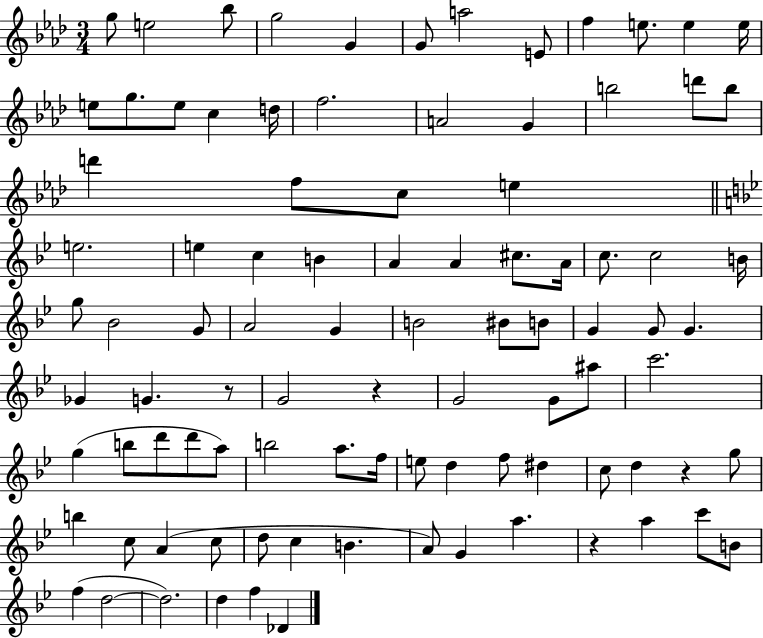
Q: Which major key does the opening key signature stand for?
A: Ab major